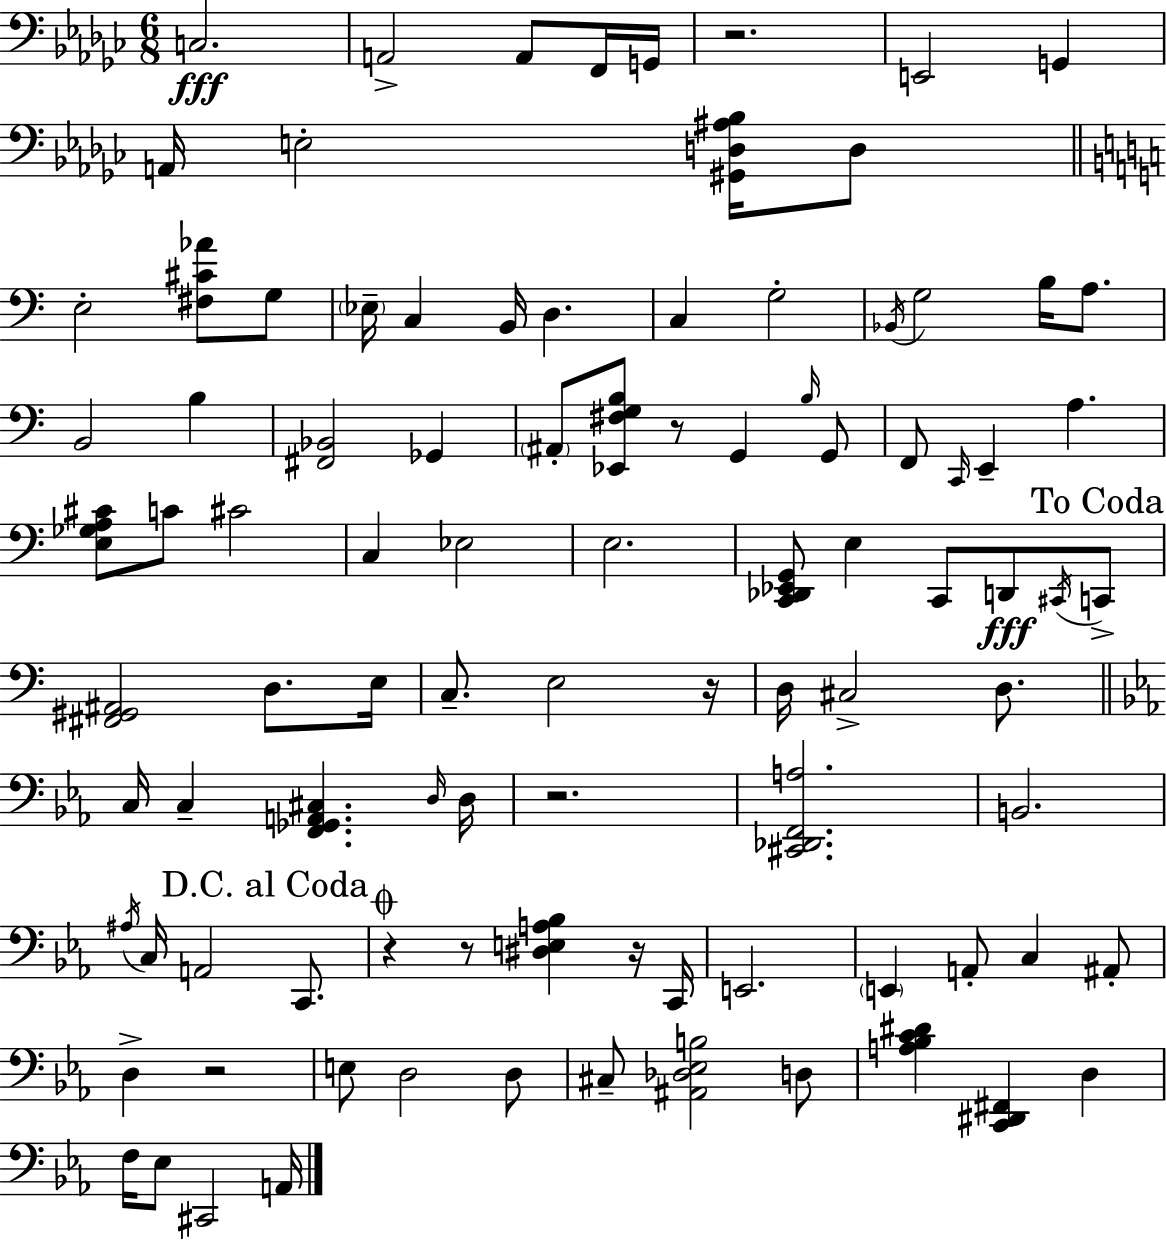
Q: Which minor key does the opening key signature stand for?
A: Eb minor